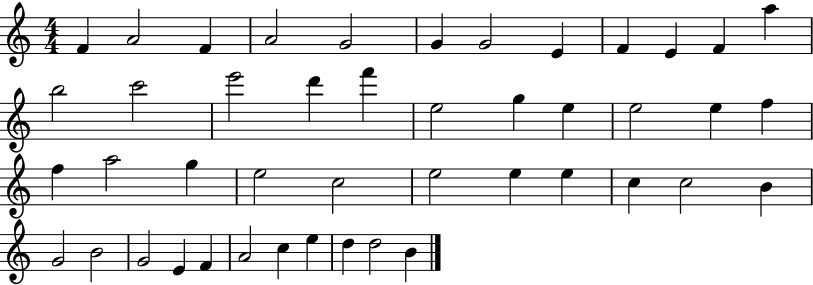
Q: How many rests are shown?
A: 0